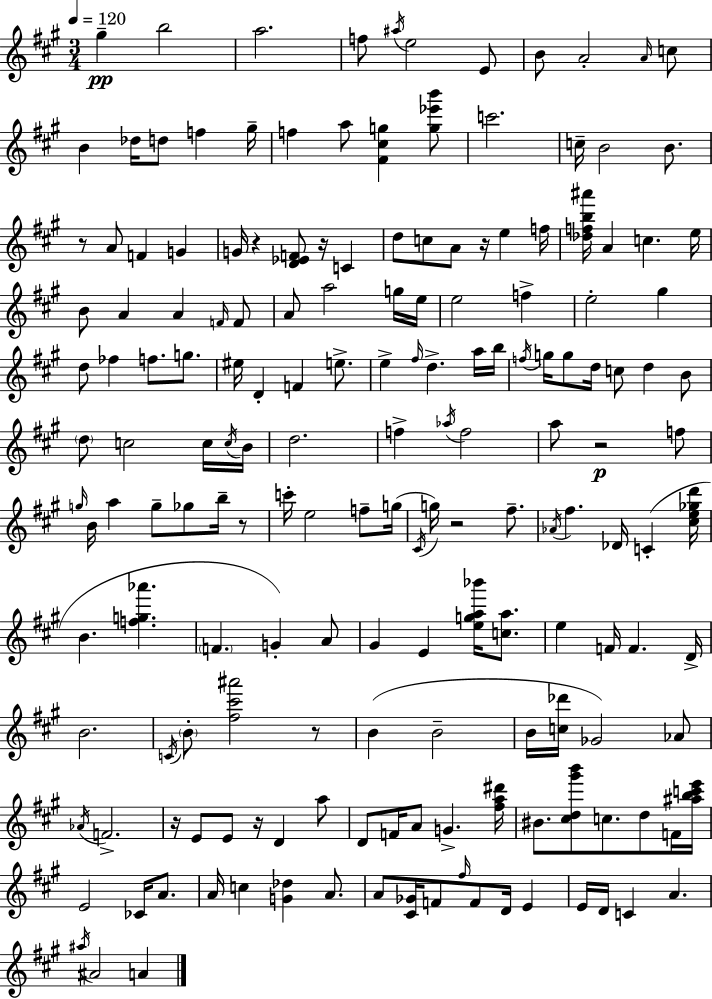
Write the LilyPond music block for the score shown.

{
  \clef treble
  \numericTimeSignature
  \time 3/4
  \key a \major
  \tempo 4 = 120
  gis''4--\pp b''2 | a''2. | f''8 \acciaccatura { ais''16 } e''2 e'8 | b'8 a'2-. \grace { a'16 } c''8 | \break b'4 des''16 d''8 f''4 gis''16-- | f''4 a''8 <fis' cis'' g''>4 <g'' ees''' b'''>8 | c'''2. | c''16-- b'2 b'8. | \break r8 a'8 f'4 g'4 | g'16 r4 <d' ees' f'>8 r16 c'4 | d''8 c''8 a'8 r16 e''4 f''16 | <des'' f'' b'' ais'''>16 a'4 c''4. e''16 | \break b'8 a'4 a'4 \grace { f'16 } f'8 | a'8 a''2 g''16 e''16 | e''2 f''4-> | e''2-. gis''4 | \break d''8 fes''4 f''8. g''8. | eis''16 d'4-. f'4 e''8.-> | e''4-> \grace { fis''16 } d''4.-> a''16 b''16 | \acciaccatura { f''16 } g''16 g''8 d''16 c''8 d''4 b'8 | \break \parenthesize d''8 c''2 c''16 \acciaccatura { c''16 } b'16 | d''2. | f''4-> \acciaccatura { aes''16 } f''2 | a''8 r2\p f''8 | \break \grace { g''16 } b'16 a''4 g''8-- ges''8 b''16-- r8 | c'''16-. e''2 f''8-- g''16( | \acciaccatura { cis'16 } g''16) r2 fis''8.-- | \acciaccatura { aes'16 } fis''4. des'16 c'4-.( <cis'' e'' ges'' d'''>16 | \break b'4. <f'' g'' aes'''>4. | \parenthesize f'4. g'4-.) a'8 | gis'4 e'4 <e'' g'' a'' bes'''>16 <c'' a''>8. | e''4 f'16 f'4. d'16-> | \break b'2. | \acciaccatura { c'16 } \parenthesize b'8-. <fis'' cis''' ais'''>2 r8 | b'4( b'2-- | b'16 <c'' des'''>16 ges'2) aes'8 | \break \acciaccatura { aes'16 } f'2.-> | r16 e'8 e'8 r16 d'4 a''8 | d'8 f'16 a'8 g'4.-> <fis'' a'' dis'''>16 | bis'8. <cis'' d'' gis''' b'''>8 c''8. d''8 f'16 <ais'' b'' c''' e'''>16 | \break e'2 ces'16 a'8. | a'16 c''4 <g' des''>4 a'8. | a'8 <cis' ges'>16 f'8 \grace { fis''16 } f'8 d'16 e'4 | e'16 d'16 c'4 a'4. | \break \acciaccatura { ais''16 } ais'2 a'4 | \bar "|."
}